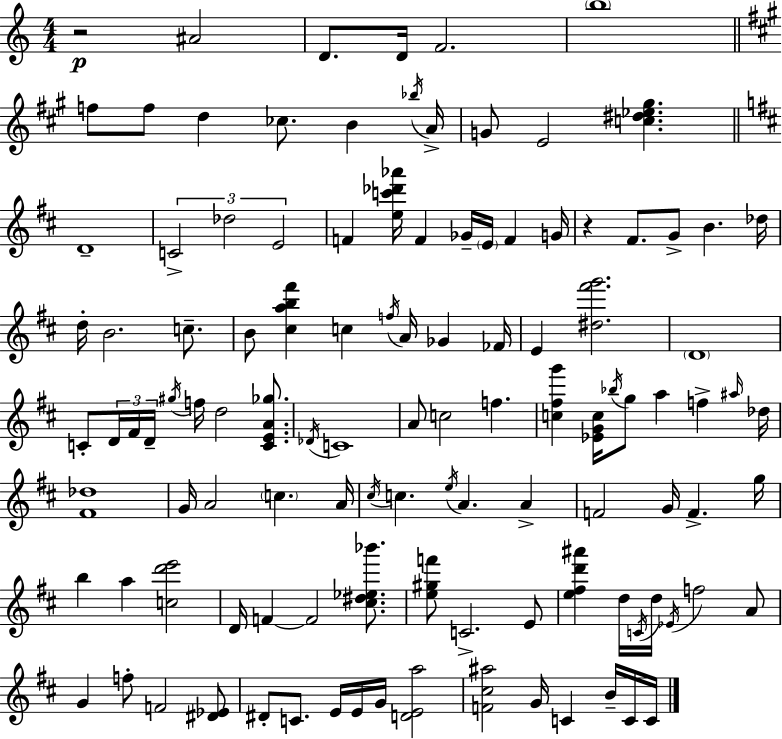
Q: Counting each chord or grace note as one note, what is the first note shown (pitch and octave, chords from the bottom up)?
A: A#4